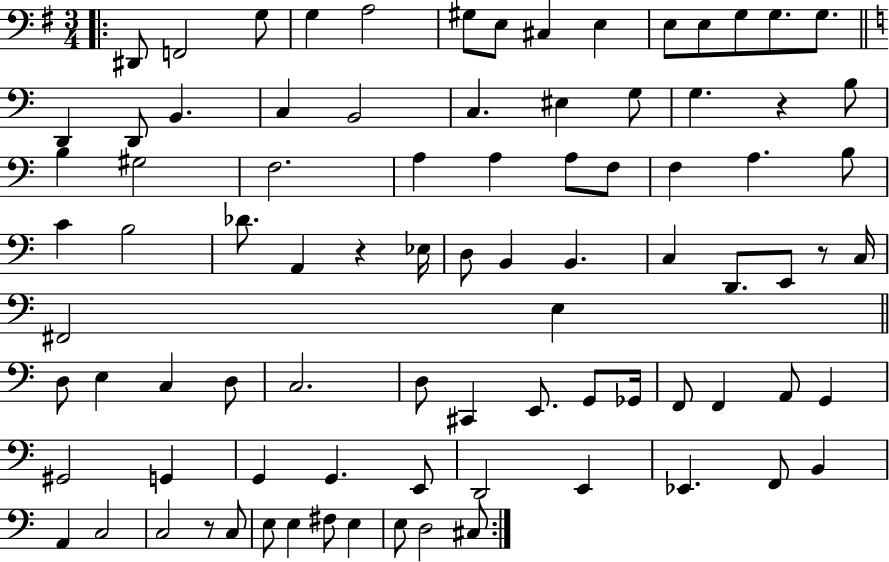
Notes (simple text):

D#2/e F2/h G3/e G3/q A3/h G#3/e E3/e C#3/q E3/q E3/e E3/e G3/e G3/e. G3/e. D2/q D2/e B2/q. C3/q B2/h C3/q. E#3/q G3/e G3/q. R/q B3/e B3/q G#3/h F3/h. A3/q A3/q A3/e F3/e F3/q A3/q. B3/e C4/q B3/h Db4/e. A2/q R/q Eb3/s D3/e B2/q B2/q. C3/q D2/e. E2/e R/e C3/s F#2/h E3/q D3/e E3/q C3/q D3/e C3/h. D3/e C#2/q E2/e. G2/e Gb2/s F2/e F2/q A2/e G2/q G#2/h G2/q G2/q G2/q. E2/e D2/h E2/q Eb2/q. F2/e B2/q A2/q C3/h C3/h R/e C3/e E3/e E3/q F#3/e E3/q E3/e D3/h C#3/e